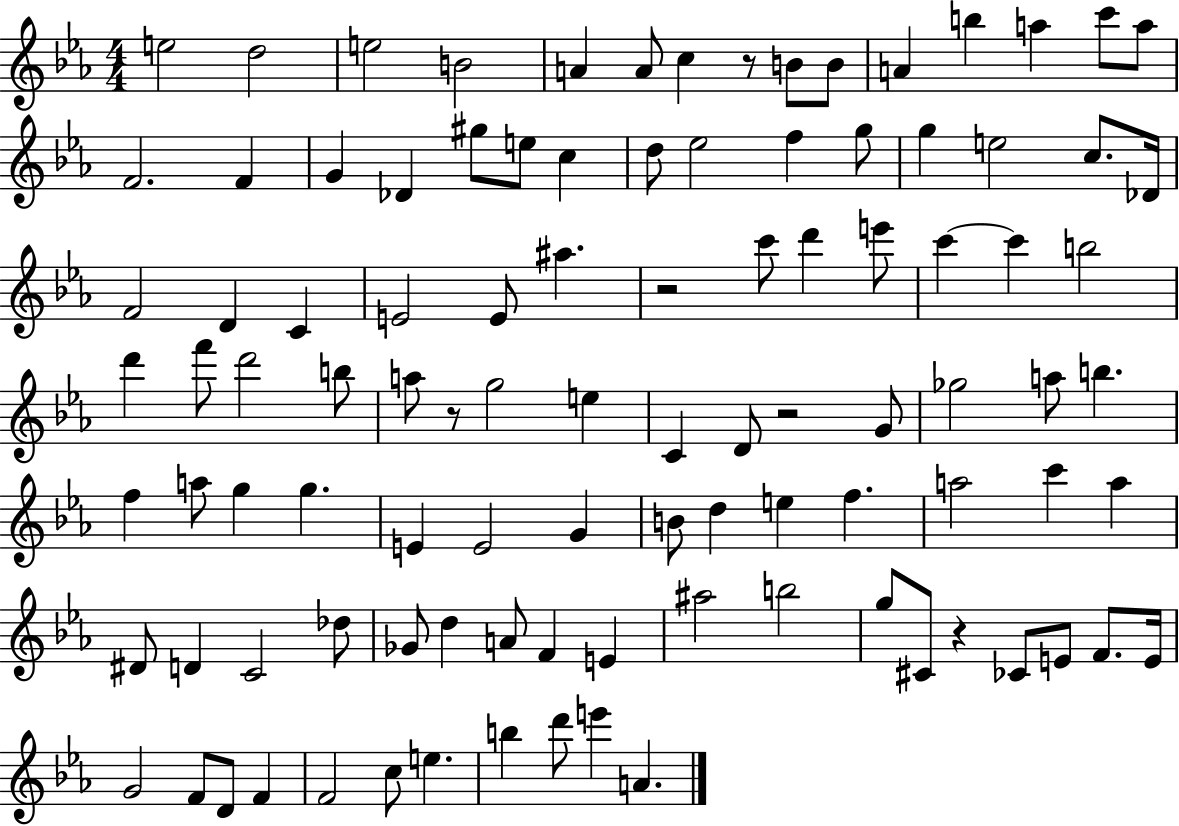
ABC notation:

X:1
T:
M:4/4
L:1/8
K:Eb
=e4 d4 | =e4 =B4 | =A2 =A c2 z =B =B | =A2 =b2 =a2 c' =a |
F6 F2 | G2 _D2 ^g =e c2 | d e4 f2 g | g2 =e4 c3/2 _D/2 |
F4 D2 C2 | =E4 =E ^a3 | z4 c' d'2 =e' | c'2- c'2 =b4 |
d'2 f' d'4 =b | =a z g4 =e2 | C2 D z4 G | _g4 =a =b3 |
f2 =a g2 g3 | =E2 =E4 G2 | =B d2 =e2 f3 | =a4 c'2 =a2 |
^D =D2 C4 _d | _G d2 =A F2 =E2 | ^a4 =b4 | g ^C z2 _C =E F3/2 =E/2 |
G4 F D F2 | F4 c =e3 | =b2 d' =e'2 =A3 |]